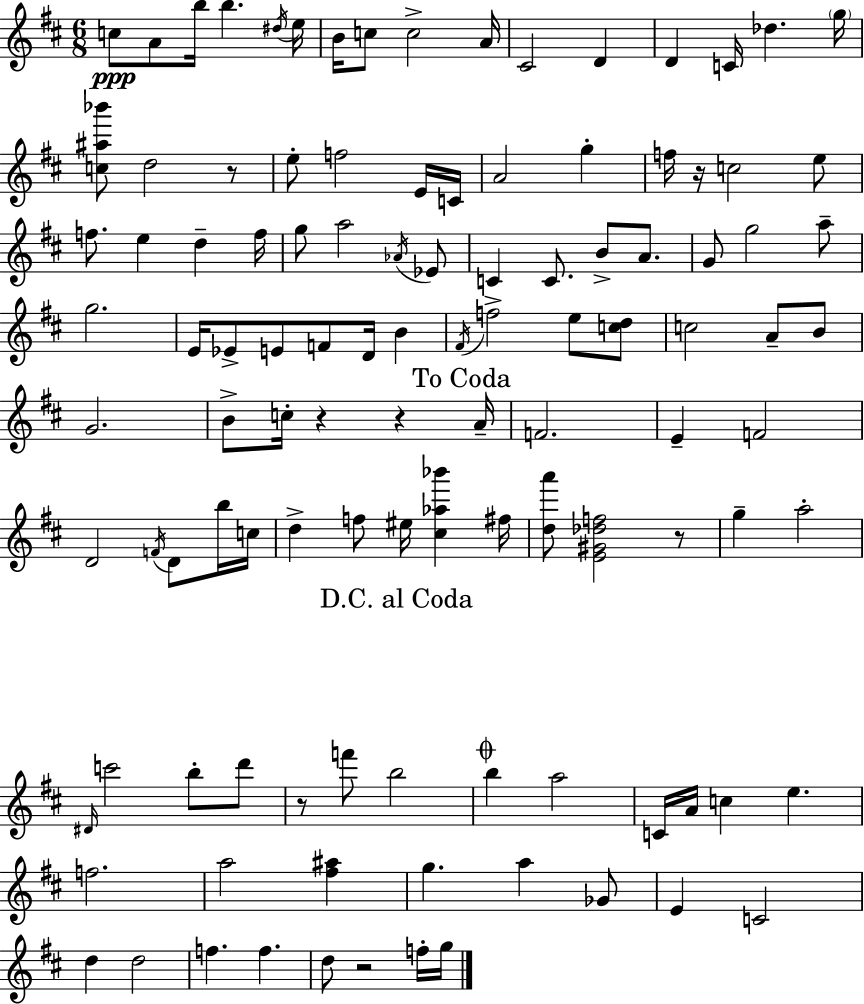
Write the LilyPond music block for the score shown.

{
  \clef treble
  \numericTimeSignature
  \time 6/8
  \key d \major
  c''8\ppp a'8 b''16 b''4. \acciaccatura { dis''16 } e''16 | b'16 c''8 c''2-> a'16 | cis'2 d'4 | d'4 c'16 des''4. \parenthesize g''16 | \break <c'' ais'' bes'''>8 d''2 r8 | e''8-. f''2 e'16 c'16 | a'2 g''4-. | f''16 r16 c''2 e''8 | \break f''8. e''4 d''4-- f''16 | g''8 a''2 \acciaccatura { aes'16 } ees'8 | c'4 c'8. b'8-> a'8. | g'8 g''2 a''8-- | \break g''2. | e'16 ees'8-> e'8 f'8 d'16 b'4 | \acciaccatura { fis'16 } f''2-> e''8 <c'' d''>8 | c''2 a'8-- b'8 | \break g'2. | b'8-> c''16-. r4 r4 a'16-- | \once \override Score.RehearsalMark.break-visibility = #begin-of-line-invisible \once \override Score.RehearsalMark.self-alignment-X = #RIGHT \mark "To Coda" f'2. | e'4-- f'2 | \break d'2 \acciaccatura { f'16 } d'8 b''16 c''16 | d''4-> f''8 eis''16 <cis'' aes'' bes'''>4 fis''16 | <d'' a'''>8 <e' gis' des'' f''>2 r8 | g''4-- a''2-. | \break \grace { dis'16 } c'''2 b''8-. d'''8 | r8 f'''8 b''2 | \once \override Score.RehearsalMark.break-visibility = #begin-of-line-invisible \once \override Score.RehearsalMark.self-alignment-X = #RIGHT \mark "D.C. al Coda" <>^\markup { \musicglyph "scripts.coda" } b''4 a''2 | c'16 a'16 c''4 e''4. | \break f''2. | a''2 <fis'' ais''>4 | g''4. a''4 ges'8 | e'4 c'2 | \break d''4 d''2 | f''4. f''4. | d''8 r2 f''16-. g''16 | \bar "|."
}